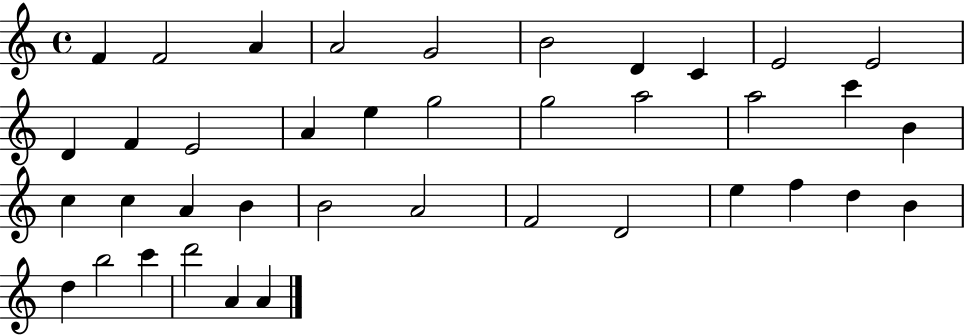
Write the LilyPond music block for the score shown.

{
  \clef treble
  \time 4/4
  \defaultTimeSignature
  \key c \major
  f'4 f'2 a'4 | a'2 g'2 | b'2 d'4 c'4 | e'2 e'2 | \break d'4 f'4 e'2 | a'4 e''4 g''2 | g''2 a''2 | a''2 c'''4 b'4 | \break c''4 c''4 a'4 b'4 | b'2 a'2 | f'2 d'2 | e''4 f''4 d''4 b'4 | \break d''4 b''2 c'''4 | d'''2 a'4 a'4 | \bar "|."
}